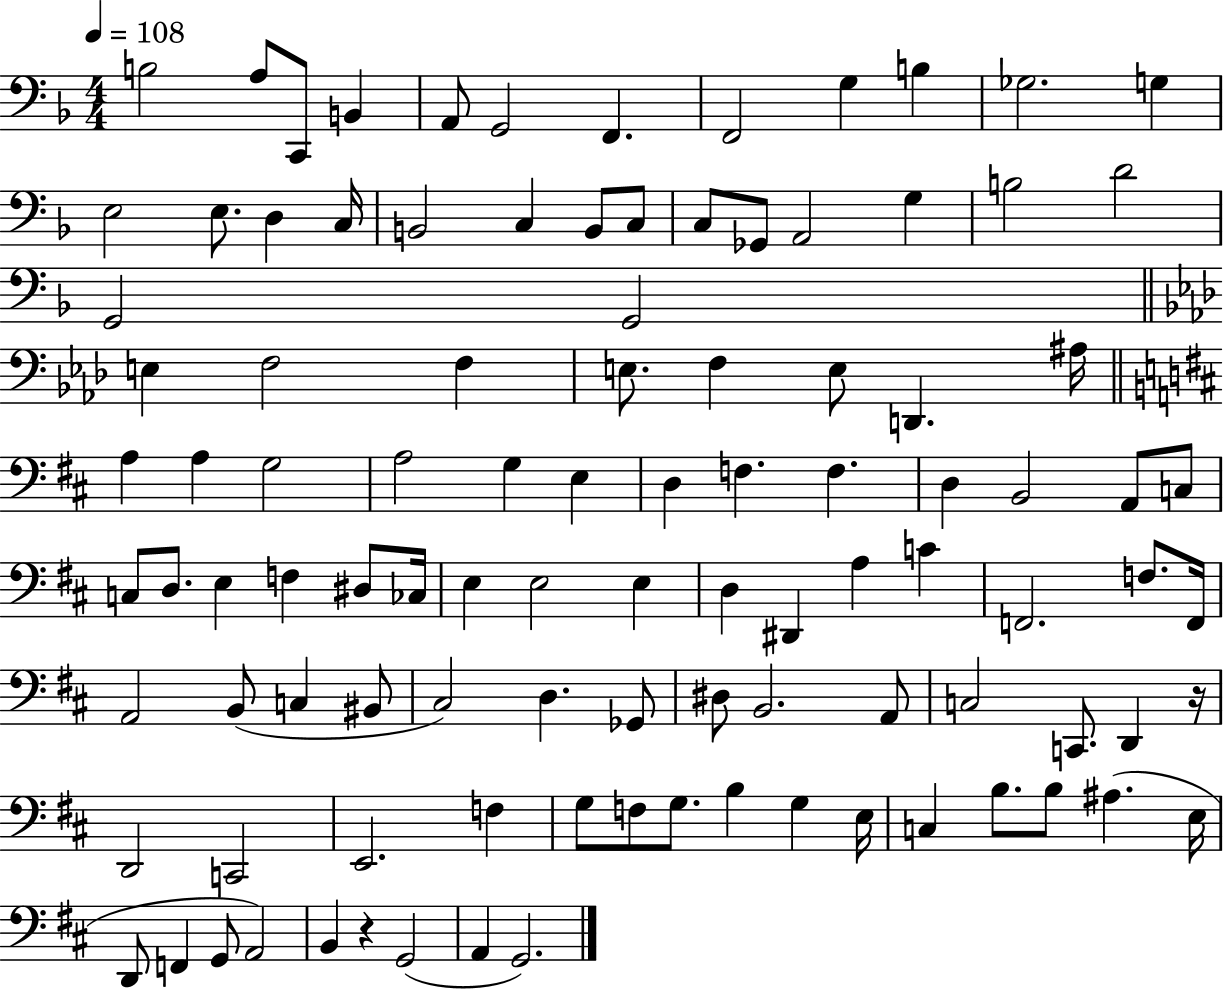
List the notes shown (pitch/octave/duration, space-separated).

B3/h A3/e C2/e B2/q A2/e G2/h F2/q. F2/h G3/q B3/q Gb3/h. G3/q E3/h E3/e. D3/q C3/s B2/h C3/q B2/e C3/e C3/e Gb2/e A2/h G3/q B3/h D4/h G2/h G2/h E3/q F3/h F3/q E3/e. F3/q E3/e D2/q. A#3/s A3/q A3/q G3/h A3/h G3/q E3/q D3/q F3/q. F3/q. D3/q B2/h A2/e C3/e C3/e D3/e. E3/q F3/q D#3/e Cb3/s E3/q E3/h E3/q D3/q D#2/q A3/q C4/q F2/h. F3/e. F2/s A2/h B2/e C3/q B#2/e C#3/h D3/q. Gb2/e D#3/e B2/h. A2/e C3/h C2/e. D2/q R/s D2/h C2/h E2/h. F3/q G3/e F3/e G3/e. B3/q G3/q E3/s C3/q B3/e. B3/e A#3/q. E3/s D2/e F2/q G2/e A2/h B2/q R/q G2/h A2/q G2/h.